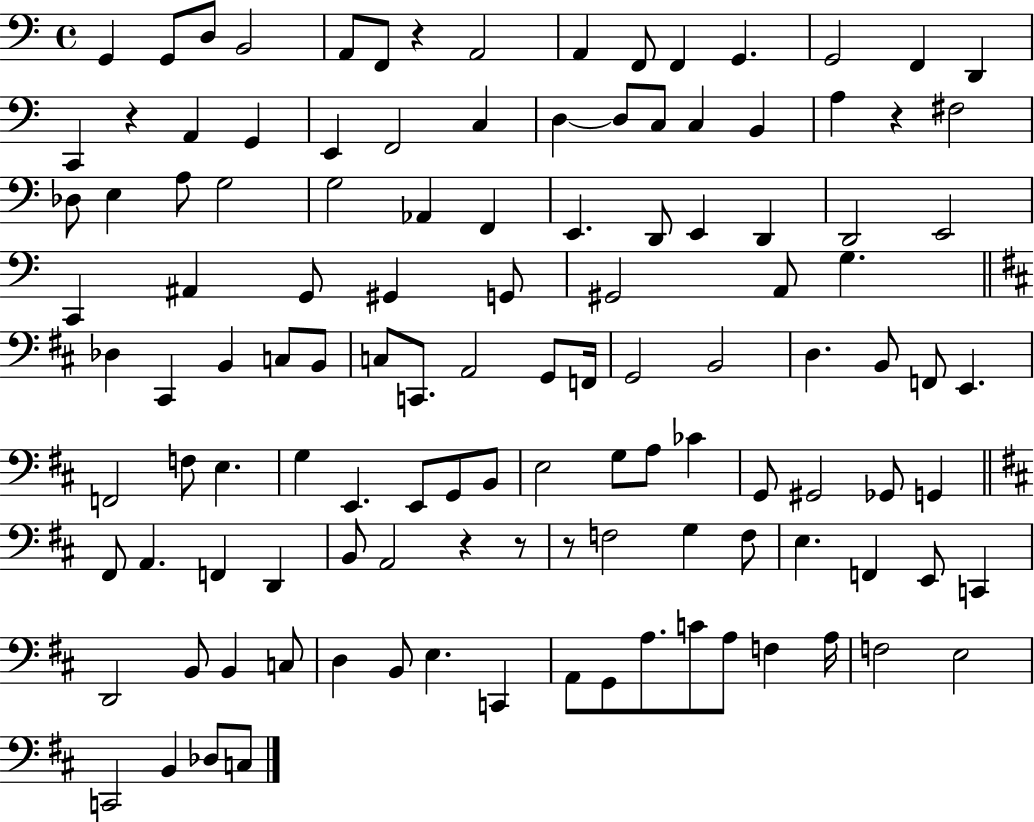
{
  \clef bass
  \time 4/4
  \defaultTimeSignature
  \key c \major
  g,4 g,8 d8 b,2 | a,8 f,8 r4 a,2 | a,4 f,8 f,4 g,4. | g,2 f,4 d,4 | \break c,4 r4 a,4 g,4 | e,4 f,2 c4 | d4~ d8 c8 c4 b,4 | a4 r4 fis2 | \break des8 e4 a8 g2 | g2 aes,4 f,4 | e,4. d,8 e,4 d,4 | d,2 e,2 | \break c,4 ais,4 g,8 gis,4 g,8 | gis,2 a,8 g4. | \bar "||" \break \key d \major des4 cis,4 b,4 c8 b,8 | c8 c,8. a,2 g,8 f,16 | g,2 b,2 | d4. b,8 f,8 e,4. | \break f,2 f8 e4. | g4 e,4. e,8 g,8 b,8 | e2 g8 a8 ces'4 | g,8 gis,2 ges,8 g,4 | \break \bar "||" \break \key d \major fis,8 a,4. f,4 d,4 | b,8 a,2 r4 r8 | r8 f2 g4 f8 | e4. f,4 e,8 c,4 | \break d,2 b,8 b,4 c8 | d4 b,8 e4. c,4 | a,8 g,8 a8. c'8 a8 f4 a16 | f2 e2 | \break c,2 b,4 des8 c8 | \bar "|."
}